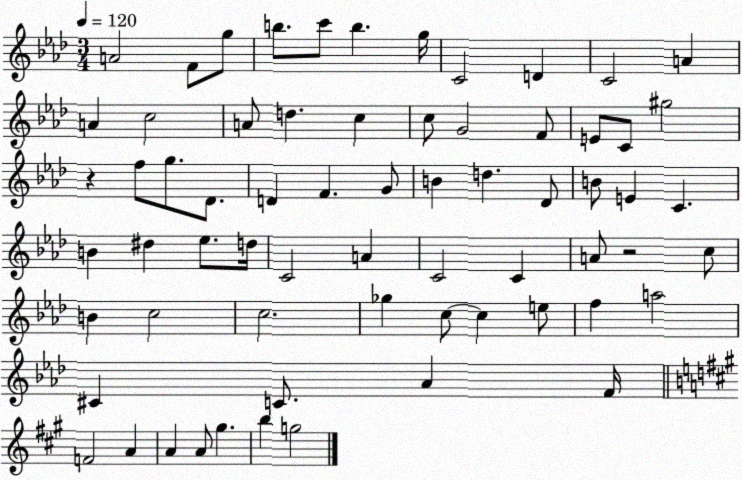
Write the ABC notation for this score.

X:1
T:
M:3/4
L:1/8
Q:1/4=120
K:Ab
=A4 F g | =b3/2 c' =b3 g/2 | C4 =D2 | C4 =A2 |
=A2 c4 | =A =d3 c2 | c G4 F | =E C ^g4 |
z2 f g3/2 D3/2 | =D2 F3 G | =B2 =d3 _D | =B =E2 C3 |
=B2 ^d2 e3/2 =d/2 | C4 =A2 | C4 C2 | =A z4 c |
=B2 c4 | c6 | _g2 c- c2 =e | f2 =a4 |
^C2 =C3/2 A2 F/2 ||
K:A
=F4 A2 | A2 A g3 | b2 =g4 |]